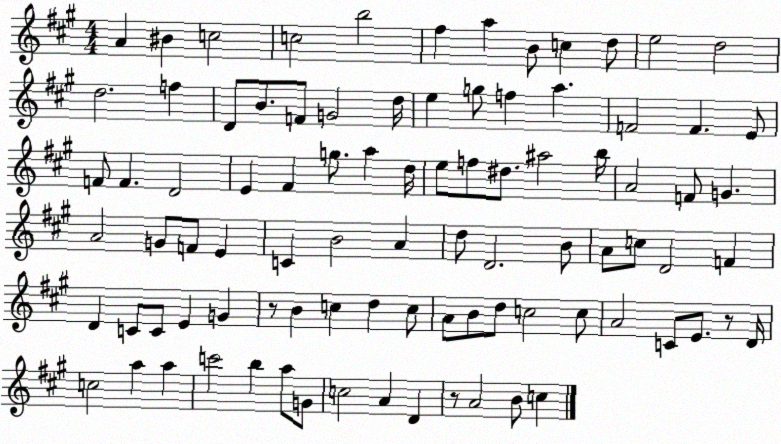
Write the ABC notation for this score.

X:1
T:
M:4/4
L:1/8
K:A
A2 ^B2 =c4 | =c4 b4 | f2 a2 B =c2 d | e4 d4 |
d6 =f2 | D B3/2 =F =G4 d/2 | e2 =g =f2 a3 | =F4 =F3 E |
=F =F3 D4 | E2 F2 =g3/2 a2 d/2 | e =f ^d3/2 ^a4 b/2 | A4 =F =G3 |
A4 =G =F E2 | =C2 B4 A2 | d D6 B | A =c D4 =F2 |
D2 =C =C E2 =G2 | z B2 =c2 d2 =c | A B d =c4 =c | A4 =C E3/2 z D/2 |
=c4 a2 a2 | =c'4 b2 a =G | =c4 A2 D2 | z A4 B =c2 |]